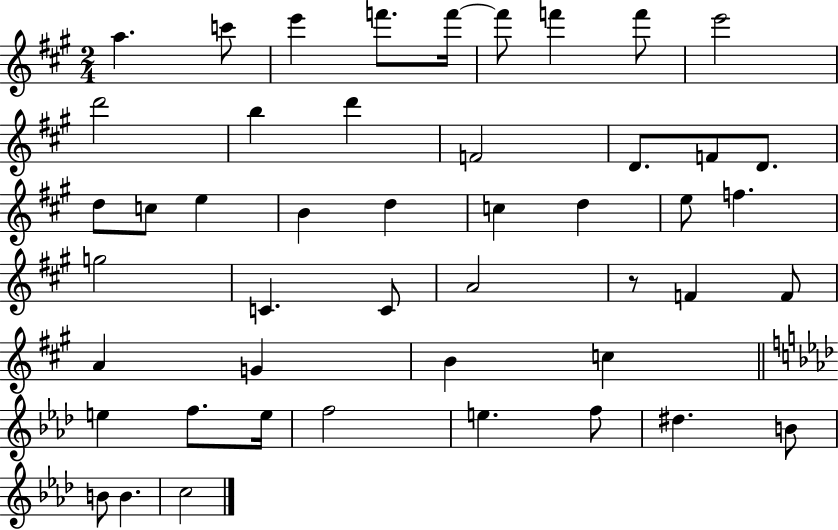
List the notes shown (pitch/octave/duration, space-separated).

A5/q. C6/e E6/q F6/e. F6/s F6/e F6/q F6/e E6/h D6/h B5/q D6/q F4/h D4/e. F4/e D4/e. D5/e C5/e E5/q B4/q D5/q C5/q D5/q E5/e F5/q. G5/h C4/q. C4/e A4/h R/e F4/q F4/e A4/q G4/q B4/q C5/q E5/q F5/e. E5/s F5/h E5/q. F5/e D#5/q. B4/e B4/e B4/q. C5/h